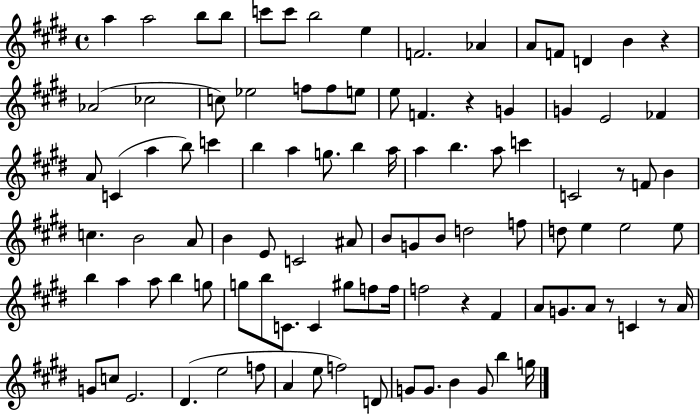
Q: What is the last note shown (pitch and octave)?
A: G5